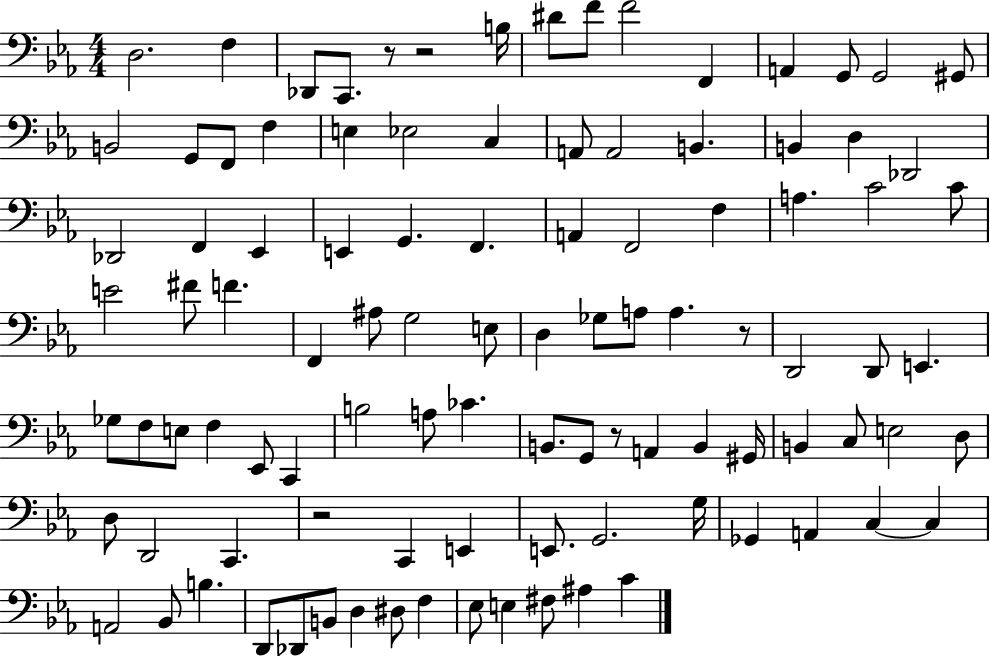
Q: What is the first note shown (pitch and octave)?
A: D3